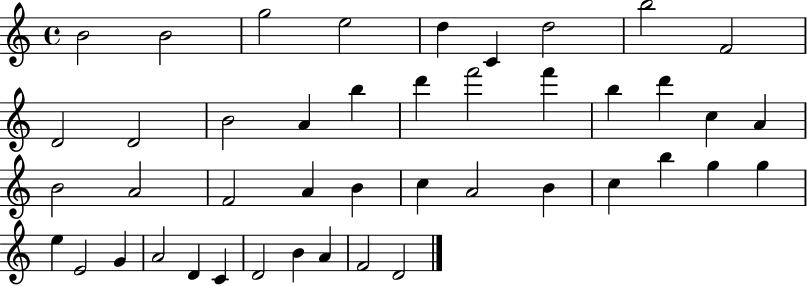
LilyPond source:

{
  \clef treble
  \time 4/4
  \defaultTimeSignature
  \key c \major
  b'2 b'2 | g''2 e''2 | d''4 c'4 d''2 | b''2 f'2 | \break d'2 d'2 | b'2 a'4 b''4 | d'''4 f'''2 f'''4 | b''4 d'''4 c''4 a'4 | \break b'2 a'2 | f'2 a'4 b'4 | c''4 a'2 b'4 | c''4 b''4 g''4 g''4 | \break e''4 e'2 g'4 | a'2 d'4 c'4 | d'2 b'4 a'4 | f'2 d'2 | \break \bar "|."
}